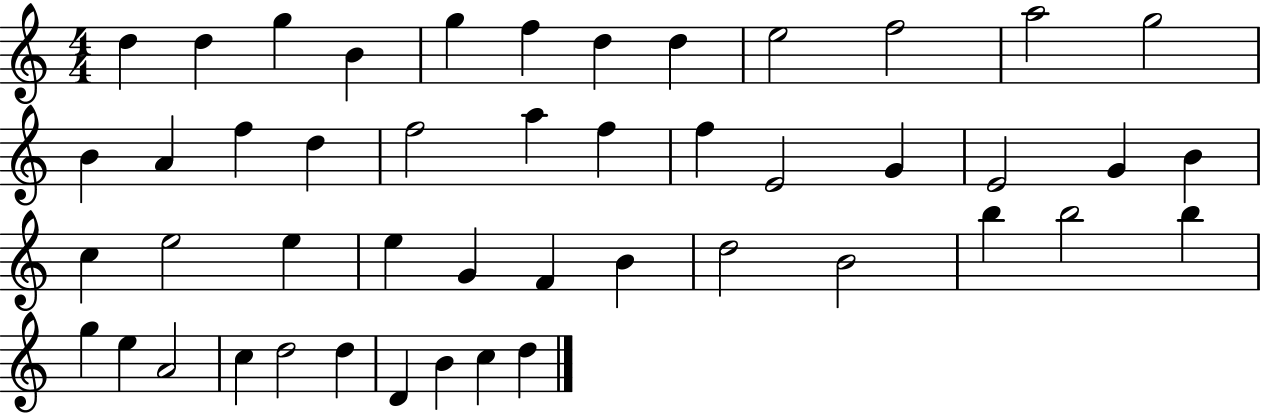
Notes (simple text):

D5/q D5/q G5/q B4/q G5/q F5/q D5/q D5/q E5/h F5/h A5/h G5/h B4/q A4/q F5/q D5/q F5/h A5/q F5/q F5/q E4/h G4/q E4/h G4/q B4/q C5/q E5/h E5/q E5/q G4/q F4/q B4/q D5/h B4/h B5/q B5/h B5/q G5/q E5/q A4/h C5/q D5/h D5/q D4/q B4/q C5/q D5/q